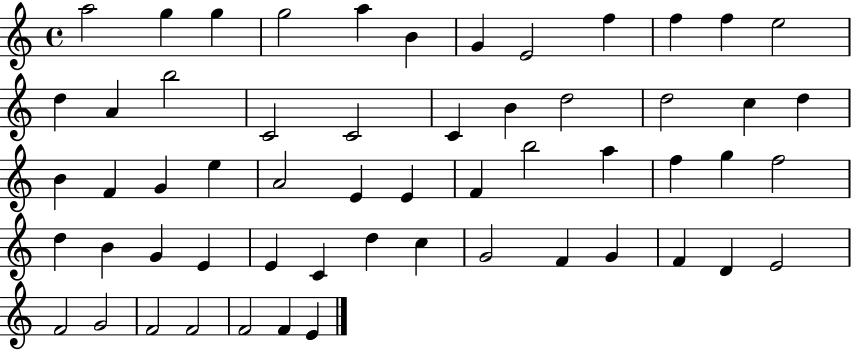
{
  \clef treble
  \time 4/4
  \defaultTimeSignature
  \key c \major
  a''2 g''4 g''4 | g''2 a''4 b'4 | g'4 e'2 f''4 | f''4 f''4 e''2 | \break d''4 a'4 b''2 | c'2 c'2 | c'4 b'4 d''2 | d''2 c''4 d''4 | \break b'4 f'4 g'4 e''4 | a'2 e'4 e'4 | f'4 b''2 a''4 | f''4 g''4 f''2 | \break d''4 b'4 g'4 e'4 | e'4 c'4 d''4 c''4 | g'2 f'4 g'4 | f'4 d'4 e'2 | \break f'2 g'2 | f'2 f'2 | f'2 f'4 e'4 | \bar "|."
}